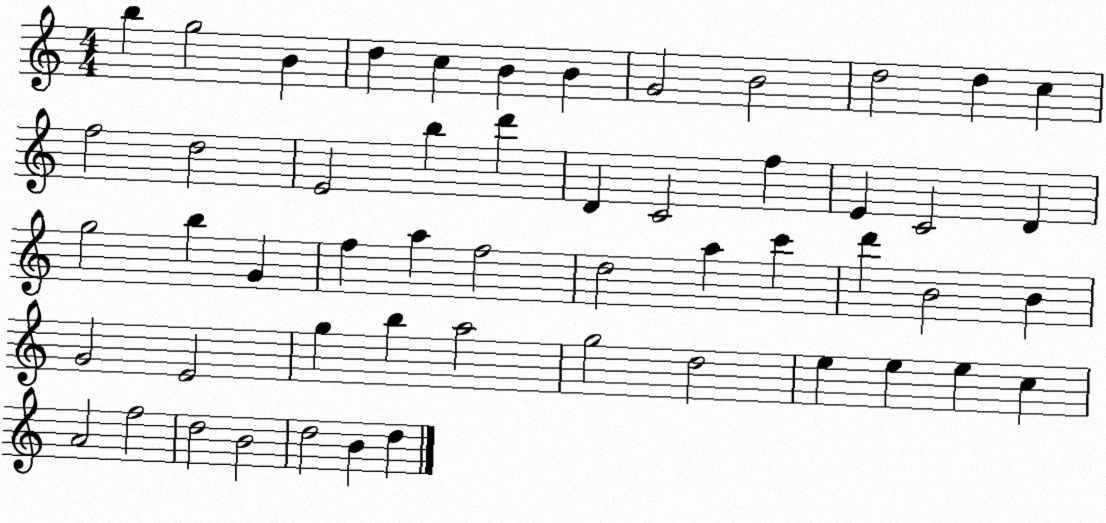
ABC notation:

X:1
T:
M:4/4
L:1/8
K:C
b2 g4 B2 | d2 c2 B2 B2 | G4 B4 | d4 d2 c2 |
f4 d4 | E4 b2 d'2 | D2 C4 f2 | E2 C4 D2 |
g4 b2 G2 | f2 a2 f4 | d4 a2 c'2 | d'2 B4 B2 |
G4 E4 | g2 b2 a4 | g4 d4 | e2 e2 e2 c2 |
A4 f4 | d4 B4 | d4 B2 d2 |]